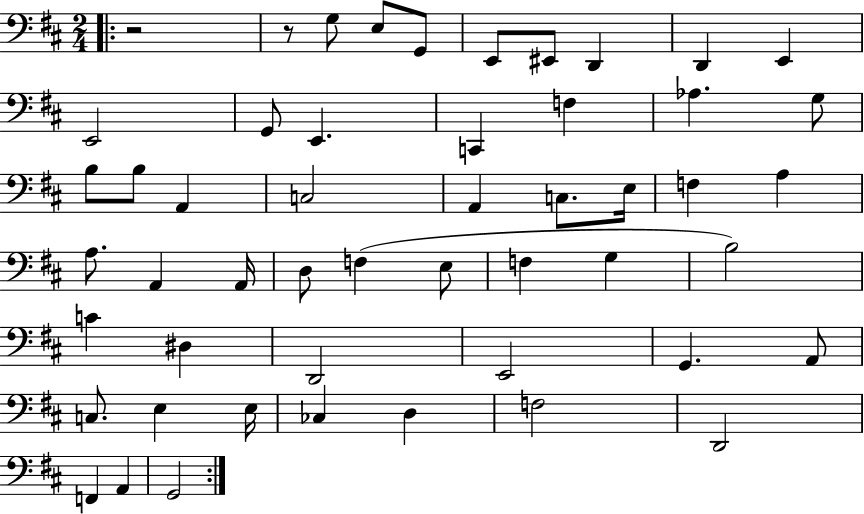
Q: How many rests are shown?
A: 2